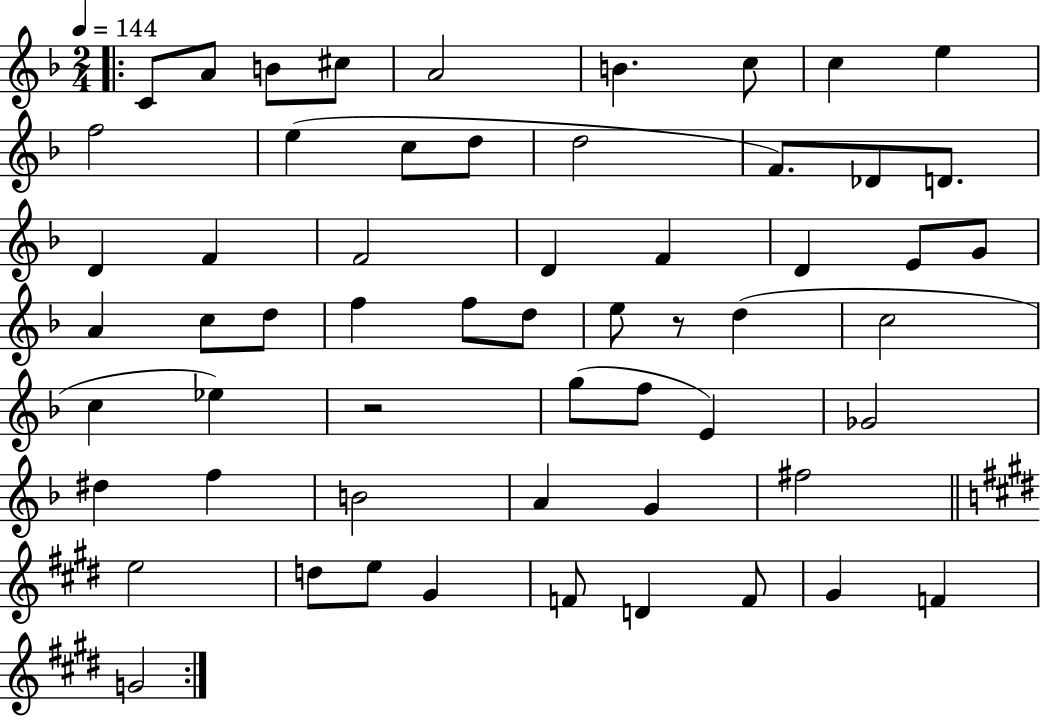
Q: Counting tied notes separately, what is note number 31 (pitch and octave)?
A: D5